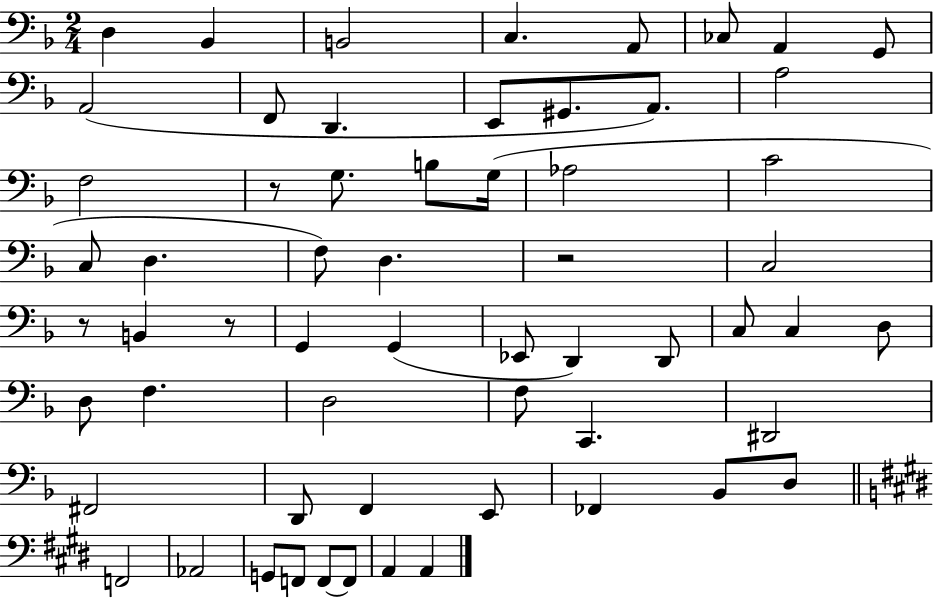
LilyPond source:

{
  \clef bass
  \numericTimeSignature
  \time 2/4
  \key f \major
  d4 bes,4 | b,2 | c4. a,8 | ces8 a,4 g,8 | \break a,2( | f,8 d,4. | e,8 gis,8. a,8.) | a2 | \break f2 | r8 g8. b8 g16( | aes2 | c'2 | \break c8 d4. | f8) d4. | r2 | c2 | \break r8 b,4 r8 | g,4 g,4( | ees,8 d,4) d,8 | c8 c4 d8 | \break d8 f4. | d2 | f8 c,4. | dis,2 | \break fis,2 | d,8 f,4 e,8 | fes,4 bes,8 d8 | \bar "||" \break \key e \major f,2 | aes,2 | g,8 f,8 f,8~ f,8 | a,4 a,4 | \break \bar "|."
}